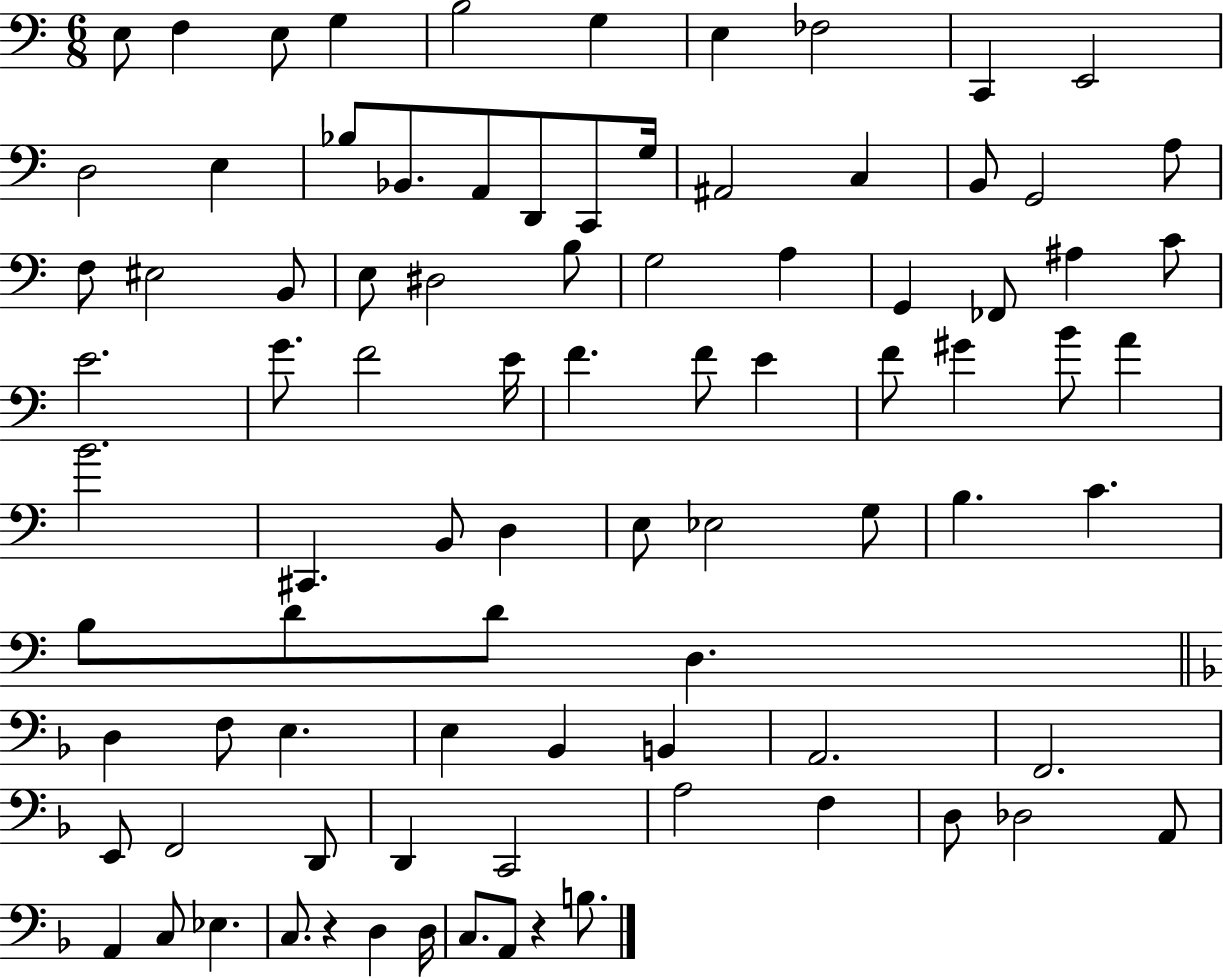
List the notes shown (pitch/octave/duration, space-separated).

E3/e F3/q E3/e G3/q B3/h G3/q E3/q Fb3/h C2/q E2/h D3/h E3/q Bb3/e Bb2/e. A2/e D2/e C2/e G3/s A#2/h C3/q B2/e G2/h A3/e F3/e E#3/h B2/e E3/e D#3/h B3/e G3/h A3/q G2/q Fb2/e A#3/q C4/e E4/h. G4/e. F4/h E4/s F4/q. F4/e E4/q F4/e G#4/q B4/e A4/q B4/h. C#2/q. B2/e D3/q E3/e Eb3/h G3/e B3/q. C4/q. B3/e D4/e D4/e D3/q. D3/q F3/e E3/q. E3/q Bb2/q B2/q A2/h. F2/h. E2/e F2/h D2/e D2/q C2/h A3/h F3/q D3/e Db3/h A2/e A2/q C3/e Eb3/q. C3/e. R/q D3/q D3/s C3/e. A2/e R/q B3/e.